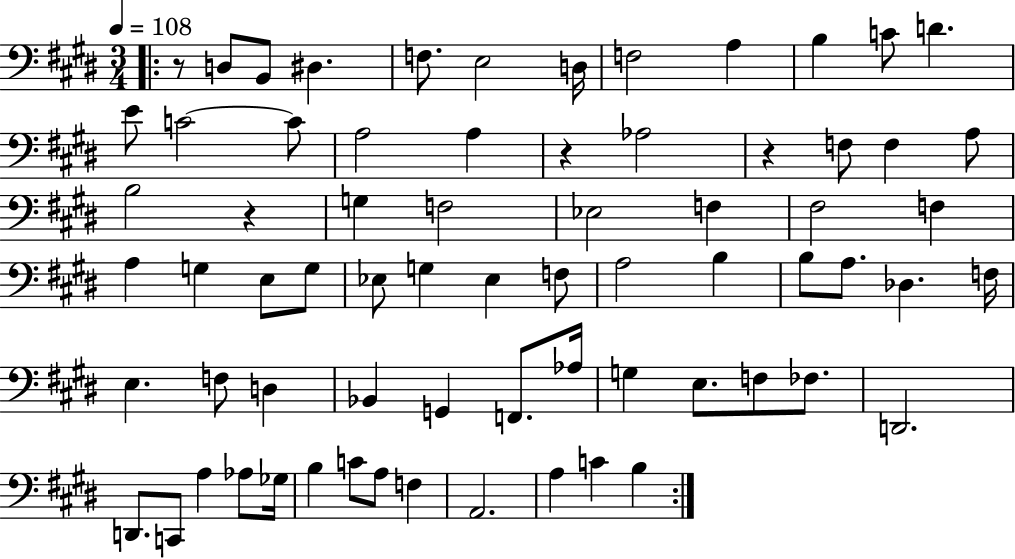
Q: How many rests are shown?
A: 4